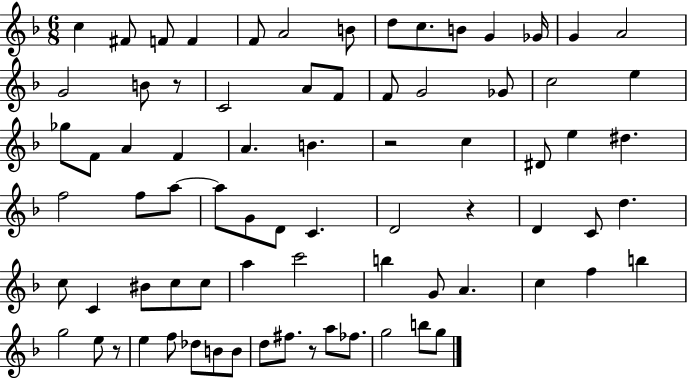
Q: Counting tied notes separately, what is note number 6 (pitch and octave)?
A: A4